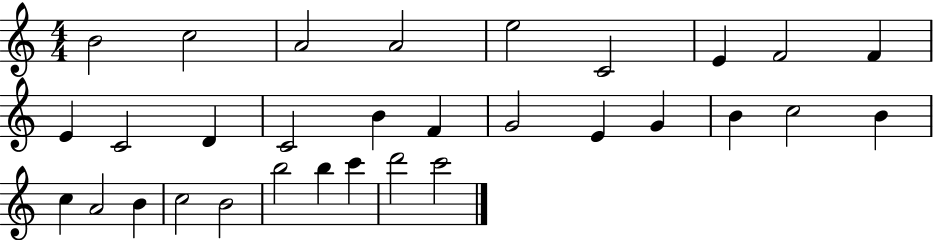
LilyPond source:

{
  \clef treble
  \numericTimeSignature
  \time 4/4
  \key c \major
  b'2 c''2 | a'2 a'2 | e''2 c'2 | e'4 f'2 f'4 | \break e'4 c'2 d'4 | c'2 b'4 f'4 | g'2 e'4 g'4 | b'4 c''2 b'4 | \break c''4 a'2 b'4 | c''2 b'2 | b''2 b''4 c'''4 | d'''2 c'''2 | \break \bar "|."
}